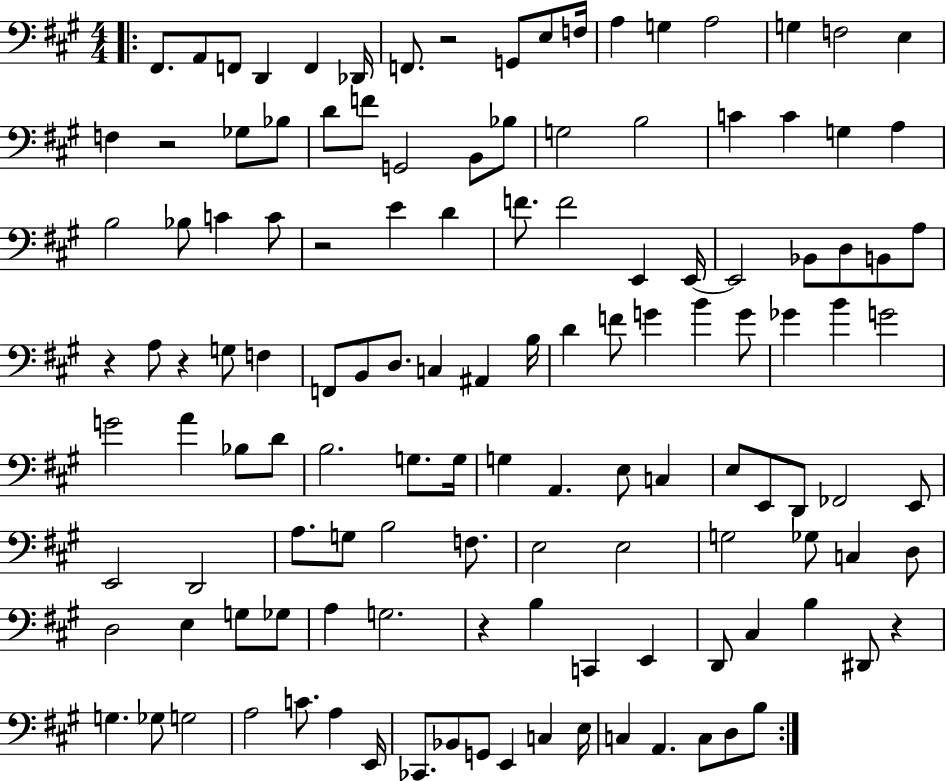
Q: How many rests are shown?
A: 7